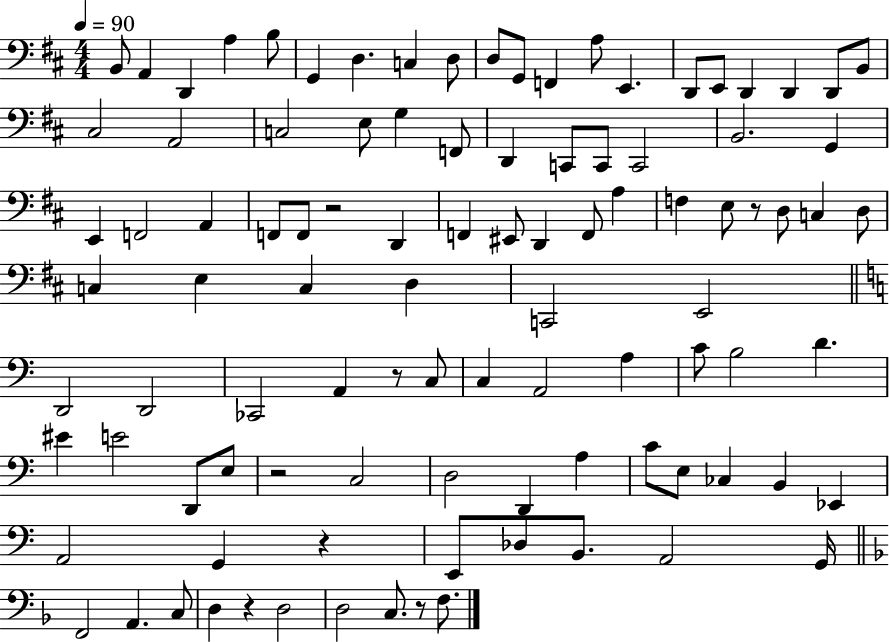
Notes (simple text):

B2/e A2/q D2/q A3/q B3/e G2/q D3/q. C3/q D3/e D3/e G2/e F2/q A3/e E2/q. D2/e E2/e D2/q D2/q D2/e B2/e C#3/h A2/h C3/h E3/e G3/q F2/e D2/q C2/e C2/e C2/h B2/h. G2/q E2/q F2/h A2/q F2/e F2/e R/h D2/q F2/q E#2/e D2/q F2/e A3/q F3/q E3/e R/e D3/e C3/q D3/e C3/q E3/q C3/q D3/q C2/h E2/h D2/h D2/h Cb2/h A2/q R/e C3/e C3/q A2/h A3/q C4/e B3/h D4/q. E#4/q E4/h D2/e E3/e R/h C3/h D3/h D2/q A3/q C4/e E3/e Cb3/q B2/q Eb2/q A2/h G2/q R/q E2/e Db3/e B2/e. A2/h G2/s F2/h A2/q. C3/e D3/q R/q D3/h D3/h C3/e. R/e F3/e.